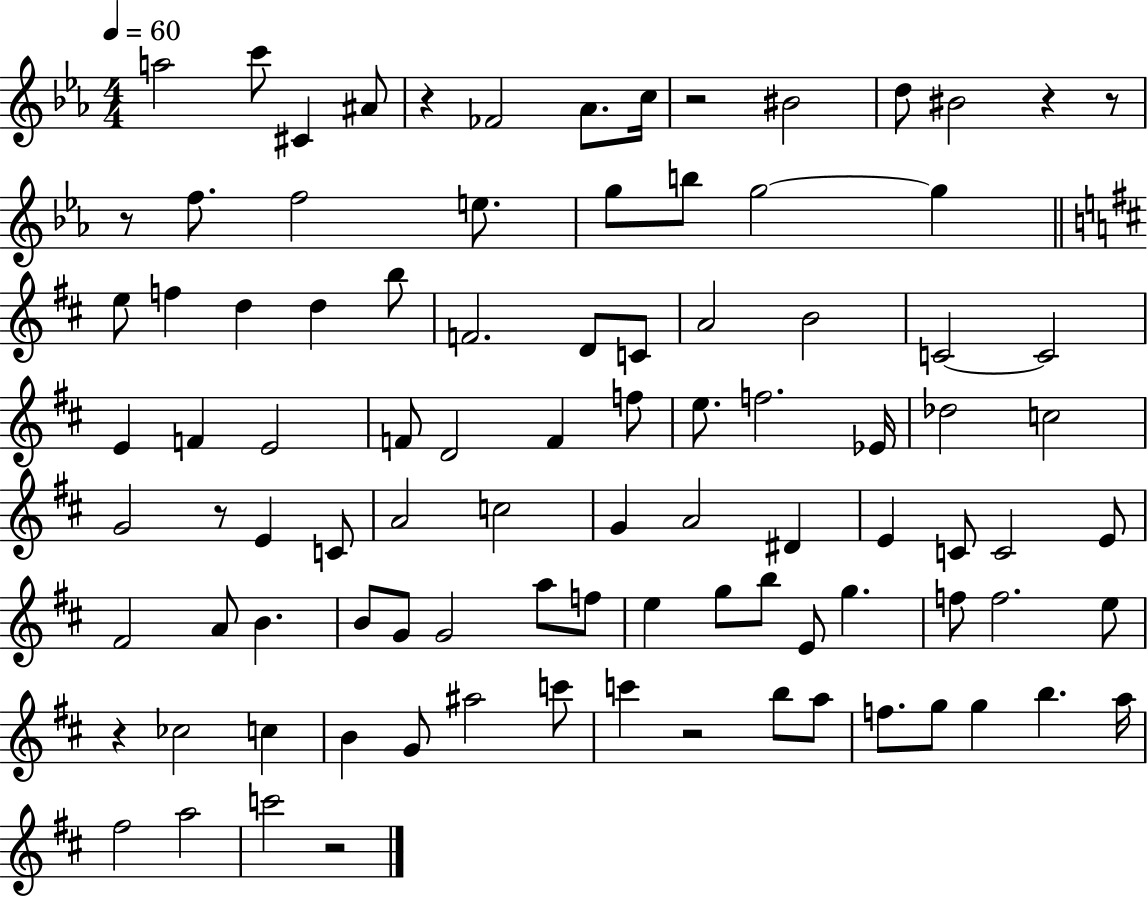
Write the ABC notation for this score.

X:1
T:
M:4/4
L:1/8
Q:1/4=60
K:Eb
=a4 c' ^C2 ^A | z2 _F4 A3/2 c/2 | z4 ^B4 | d ^B4 z2 z |
z f3/2 f4 =e3/2 | g =b g4- g2 ||
K:Bm
e =f2 d2 d2 b | =F6 D =C | A4 B4 | =C4- =C4 |
E2 =F2 E4 | =F D4 =F2 =f | e3/2 =f6 _E/2 | _d4 =c4 |
G4 z E2 =C | A4 =c4 | G2 A4 ^D2 | E2 =C =C4 E |
F4 A B3 | B G G4 a =f | e2 g b E g3 | =f =f6 e |
z2 _c4 =c2 | B2 G ^a4 =c' | =c'2 z4 b a | =f3/2 g g2 b3 a/2 |
f4 a4 | =c'4 z4 |]